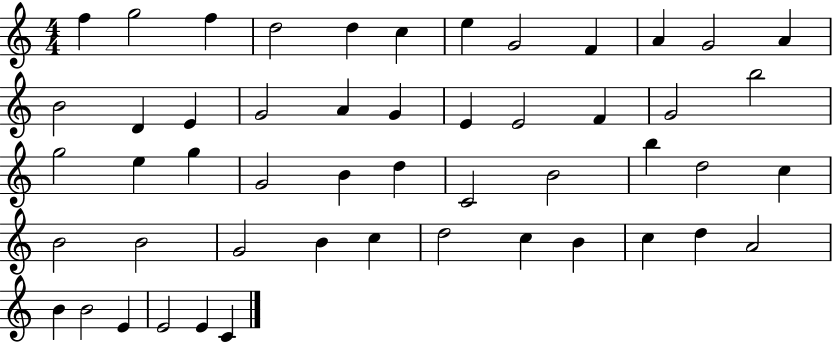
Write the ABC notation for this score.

X:1
T:
M:4/4
L:1/8
K:C
f2 g4 f2 | d4 d2 c2 | e2 G4 F2 | A2 G4 A2 |
B4 D2 E2 | G4 A2 G2 | E2 E4 F2 | G4 b4 |
g4 e2 g2 | G4 B2 d2 | C4 B4 | b2 d4 c2 |
B4 B4 | G4 B2 c2 | d4 c2 B2 | c2 d2 A4 |
B2 B4 E2 | E4 E2 C2 |]